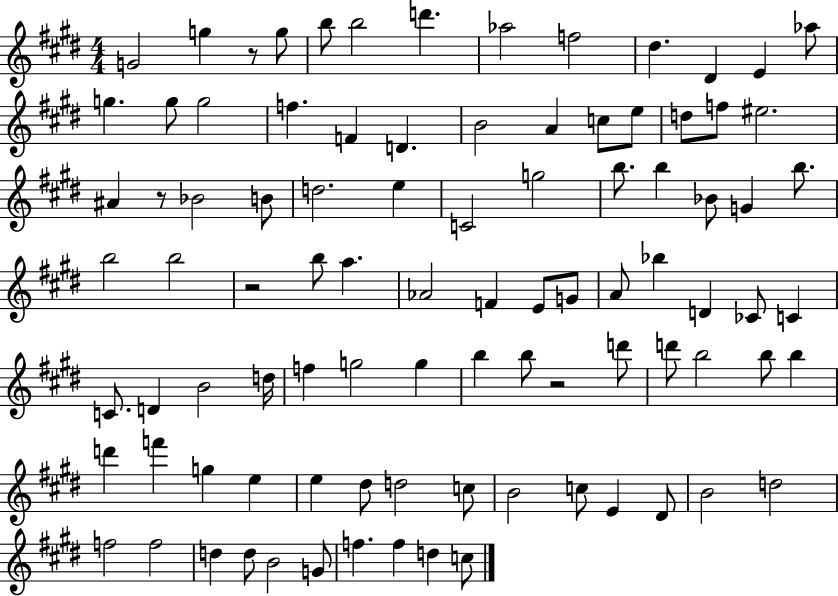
X:1
T:
M:4/4
L:1/8
K:E
=G4 =g2 z =g | b b4 =d'3 | _a4 =f4 | d3 D2 E2 _a |
=g3 =g =g4 | =f3 =F2 =D3 | B4 A2 =c e | =d =f ^e6 |
^A2 z _B4 =B | =d6 e2 | =C4 =g4 | b3/2 b2 _B =G2 =b3/2 |
b4 b4 | z4 b a3 | _A4 =F2 E =G | A _b2 =D2 _C =C2 |
=C3/2 =D2 B4 =d/2 | =f2 =g4 =g2 | b2 b z4 =d' | =d' b4 b b2 |
=d'2 =f'2 =g2 e2 | e2 d =d4 =c | B4 =c E2 D | B4 =d4 |
=f4 =f4 | =d2 =d B4 =G | =f3 =f2 =d2 =c |]